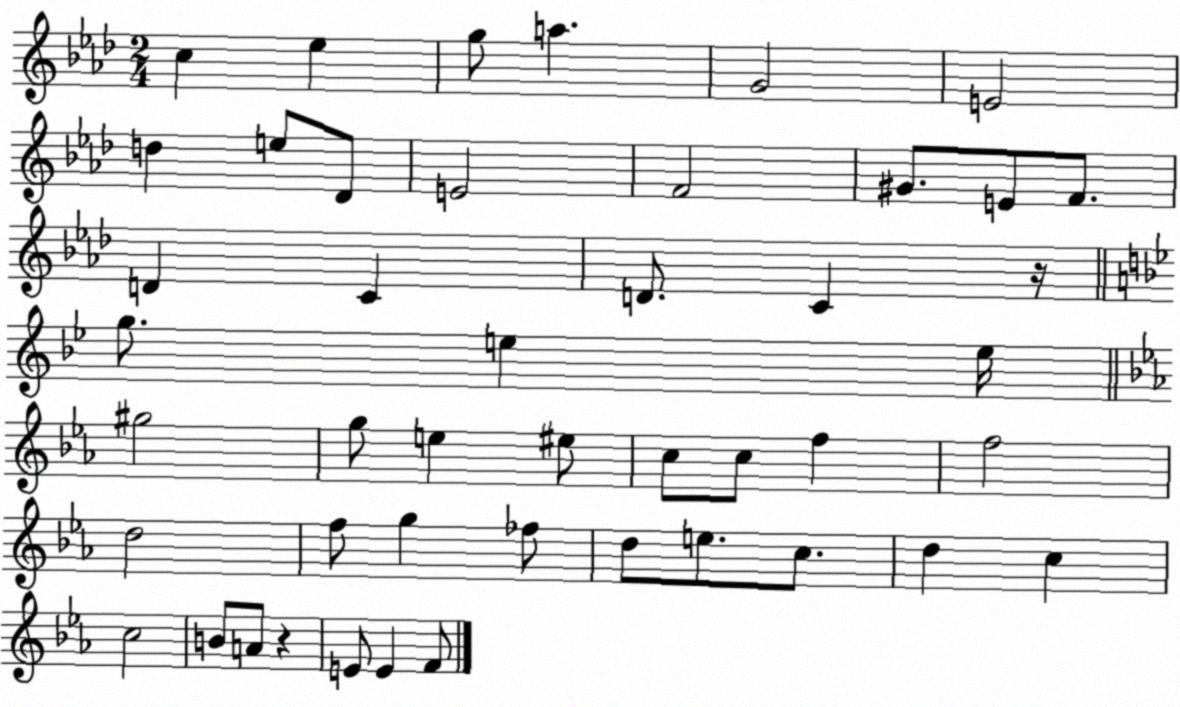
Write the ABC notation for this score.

X:1
T:
M:2/4
L:1/8
K:Ab
c2 e2 | g =a3 | G4 | =E4 |
=d2 =e _D | =E4 | F4 | ^G3/2 =E F3/2 |
=D2 C2 | =D3/2 C2 z/2 ||
K:Gm
g3/2 =e2 =e/2 ||
K:Eb
^g4 | g =e2 ^e | c c f2 | f4 |
d4 | f g2 _f | d =e3/2 c3/2 | d2 c2 |
c4 | =B =A z2 | =E =E2 F |]